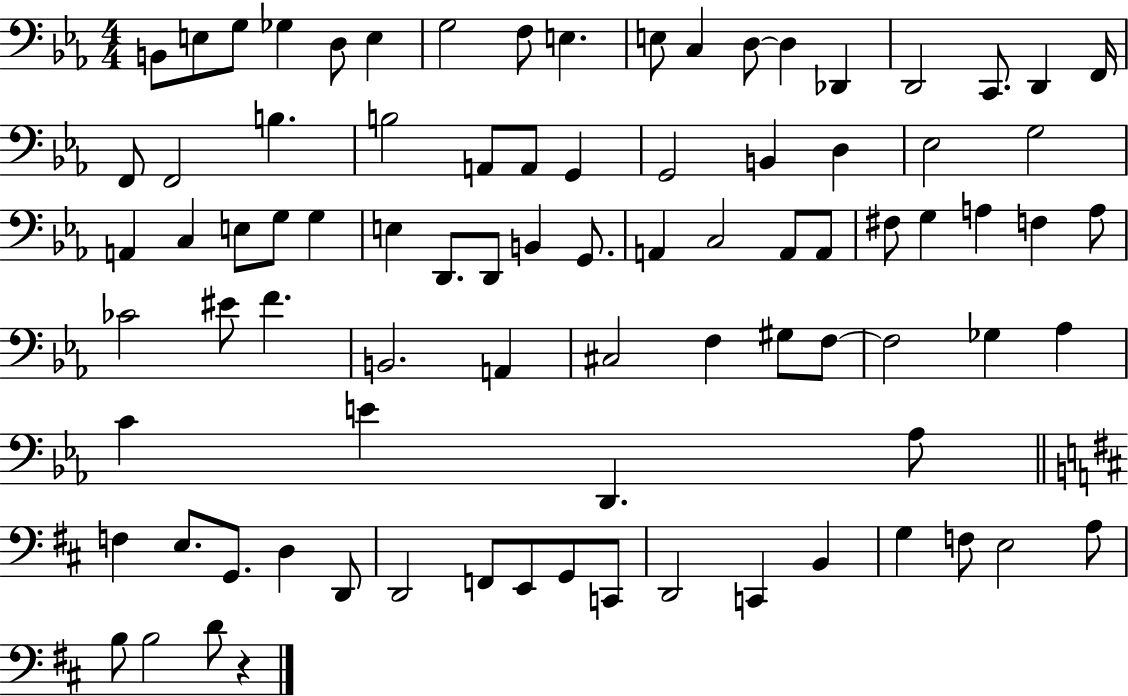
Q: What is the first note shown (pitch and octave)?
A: B2